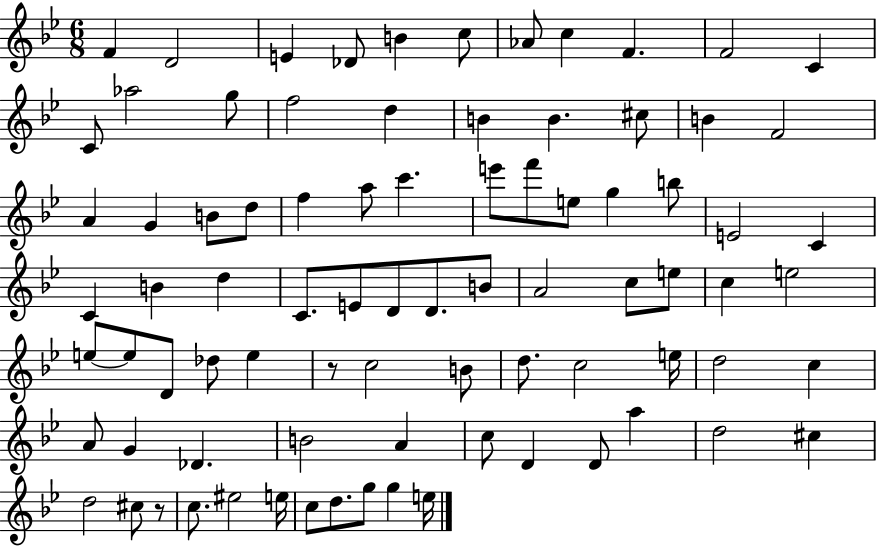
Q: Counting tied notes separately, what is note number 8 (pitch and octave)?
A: C5